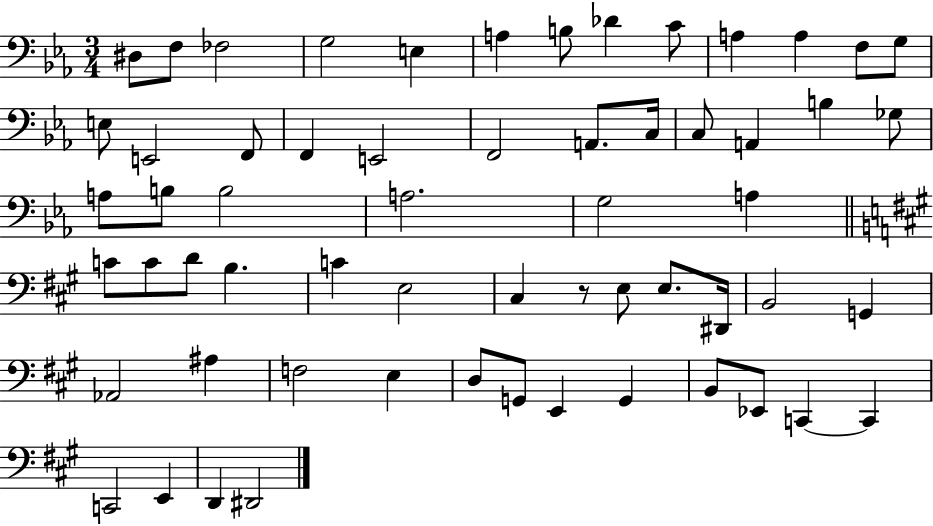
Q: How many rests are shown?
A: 1